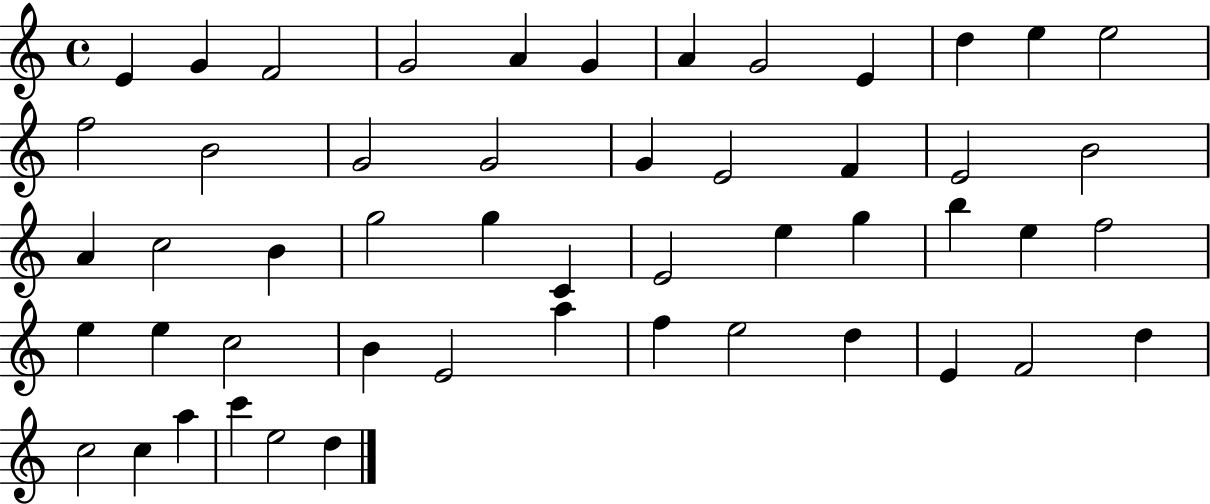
X:1
T:
M:C
L:1/8
K:C
E2 G2 F4 | G4 A2 G2 | A2 G4 E2 | d2 e2 e4 |
f4 B4 | G4 G4 | G2 E4 F2 | E4 B4 |
A2 c4 B2 | g4 g2 C2 | E4 e2 g2 | b2 e2 f4 |
e2 e2 c4 | B2 E4 a2 | f2 e4 d2 | E2 F4 d2 |
c4 c2 a2 | c'2 e4 d2 |]